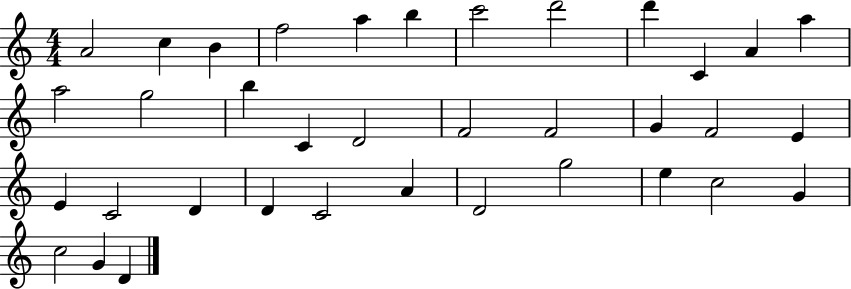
{
  \clef treble
  \numericTimeSignature
  \time 4/4
  \key c \major
  a'2 c''4 b'4 | f''2 a''4 b''4 | c'''2 d'''2 | d'''4 c'4 a'4 a''4 | \break a''2 g''2 | b''4 c'4 d'2 | f'2 f'2 | g'4 f'2 e'4 | \break e'4 c'2 d'4 | d'4 c'2 a'4 | d'2 g''2 | e''4 c''2 g'4 | \break c''2 g'4 d'4 | \bar "|."
}